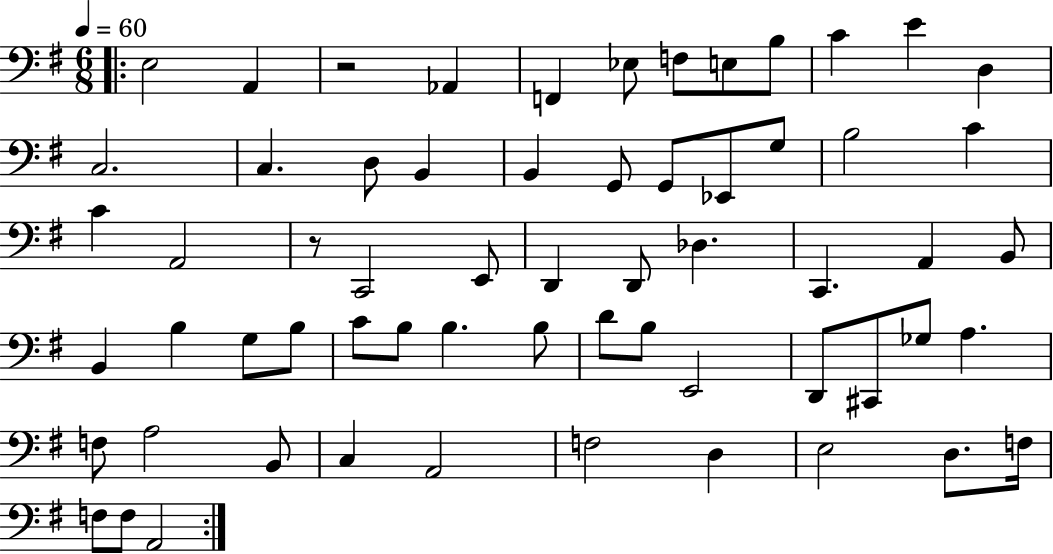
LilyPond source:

{
  \clef bass
  \numericTimeSignature
  \time 6/8
  \key g \major
  \tempo 4 = 60
  \repeat volta 2 { \bar ".|:" e2 a,4 | r2 aes,4 | f,4 ees8 f8 e8 b8 | c'4 e'4 d4 | \break c2. | c4. d8 b,4 | b,4 g,8 g,8 ees,8 g8 | b2 c'4 | \break c'4 a,2 | r8 c,2 e,8 | d,4 d,8 des4. | c,4. a,4 b,8 | \break b,4 b4 g8 b8 | c'8 b8 b4. b8 | d'8 b8 e,2 | d,8 cis,8 ges8 a4. | \break f8 a2 b,8 | c4 a,2 | f2 d4 | e2 d8. f16 | \break f8 f8 a,2 | }
}